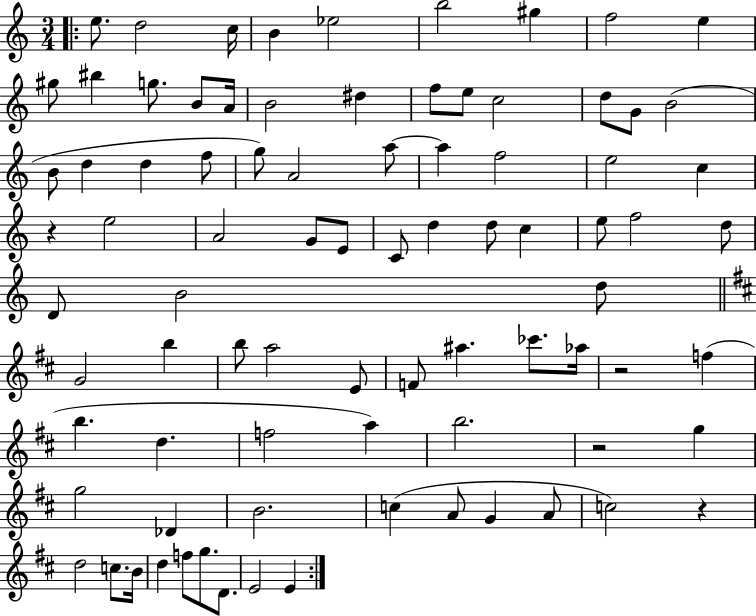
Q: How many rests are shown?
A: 4